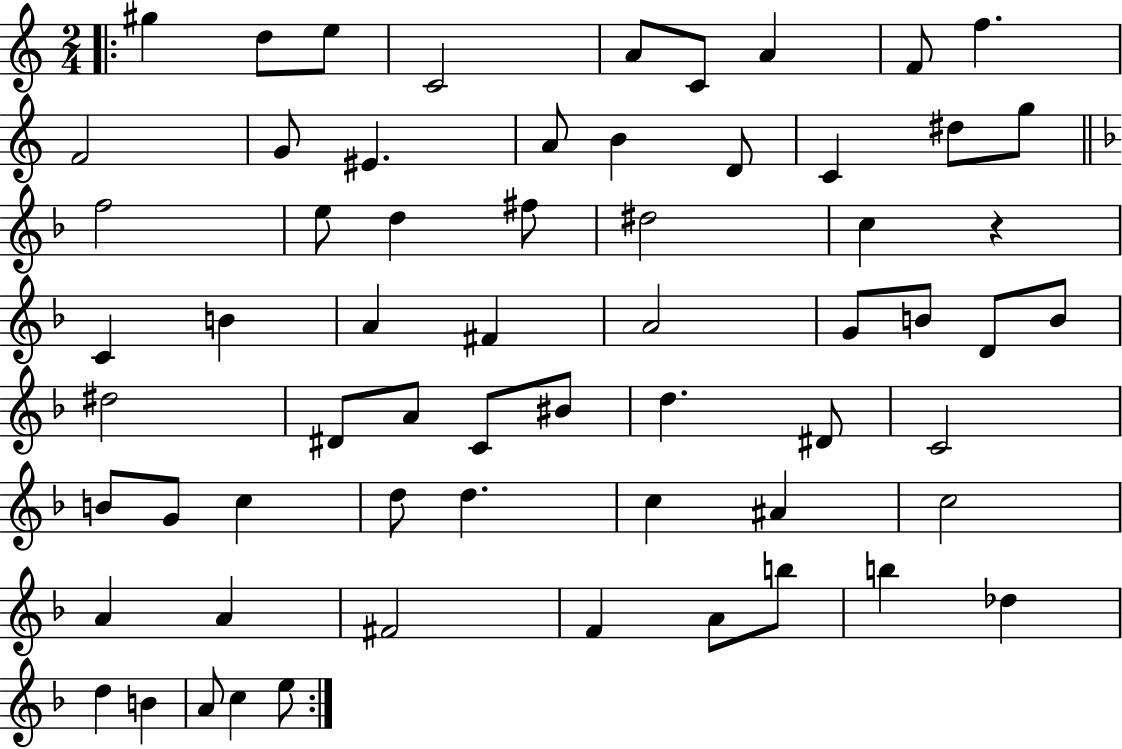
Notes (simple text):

G#5/q D5/e E5/e C4/h A4/e C4/e A4/q F4/e F5/q. F4/h G4/e E#4/q. A4/e B4/q D4/e C4/q D#5/e G5/e F5/h E5/e D5/q F#5/e D#5/h C5/q R/q C4/q B4/q A4/q F#4/q A4/h G4/e B4/e D4/e B4/e D#5/h D#4/e A4/e C4/e B#4/e D5/q. D#4/e C4/h B4/e G4/e C5/q D5/e D5/q. C5/q A#4/q C5/h A4/q A4/q F#4/h F4/q A4/e B5/e B5/q Db5/q D5/q B4/q A4/e C5/q E5/e